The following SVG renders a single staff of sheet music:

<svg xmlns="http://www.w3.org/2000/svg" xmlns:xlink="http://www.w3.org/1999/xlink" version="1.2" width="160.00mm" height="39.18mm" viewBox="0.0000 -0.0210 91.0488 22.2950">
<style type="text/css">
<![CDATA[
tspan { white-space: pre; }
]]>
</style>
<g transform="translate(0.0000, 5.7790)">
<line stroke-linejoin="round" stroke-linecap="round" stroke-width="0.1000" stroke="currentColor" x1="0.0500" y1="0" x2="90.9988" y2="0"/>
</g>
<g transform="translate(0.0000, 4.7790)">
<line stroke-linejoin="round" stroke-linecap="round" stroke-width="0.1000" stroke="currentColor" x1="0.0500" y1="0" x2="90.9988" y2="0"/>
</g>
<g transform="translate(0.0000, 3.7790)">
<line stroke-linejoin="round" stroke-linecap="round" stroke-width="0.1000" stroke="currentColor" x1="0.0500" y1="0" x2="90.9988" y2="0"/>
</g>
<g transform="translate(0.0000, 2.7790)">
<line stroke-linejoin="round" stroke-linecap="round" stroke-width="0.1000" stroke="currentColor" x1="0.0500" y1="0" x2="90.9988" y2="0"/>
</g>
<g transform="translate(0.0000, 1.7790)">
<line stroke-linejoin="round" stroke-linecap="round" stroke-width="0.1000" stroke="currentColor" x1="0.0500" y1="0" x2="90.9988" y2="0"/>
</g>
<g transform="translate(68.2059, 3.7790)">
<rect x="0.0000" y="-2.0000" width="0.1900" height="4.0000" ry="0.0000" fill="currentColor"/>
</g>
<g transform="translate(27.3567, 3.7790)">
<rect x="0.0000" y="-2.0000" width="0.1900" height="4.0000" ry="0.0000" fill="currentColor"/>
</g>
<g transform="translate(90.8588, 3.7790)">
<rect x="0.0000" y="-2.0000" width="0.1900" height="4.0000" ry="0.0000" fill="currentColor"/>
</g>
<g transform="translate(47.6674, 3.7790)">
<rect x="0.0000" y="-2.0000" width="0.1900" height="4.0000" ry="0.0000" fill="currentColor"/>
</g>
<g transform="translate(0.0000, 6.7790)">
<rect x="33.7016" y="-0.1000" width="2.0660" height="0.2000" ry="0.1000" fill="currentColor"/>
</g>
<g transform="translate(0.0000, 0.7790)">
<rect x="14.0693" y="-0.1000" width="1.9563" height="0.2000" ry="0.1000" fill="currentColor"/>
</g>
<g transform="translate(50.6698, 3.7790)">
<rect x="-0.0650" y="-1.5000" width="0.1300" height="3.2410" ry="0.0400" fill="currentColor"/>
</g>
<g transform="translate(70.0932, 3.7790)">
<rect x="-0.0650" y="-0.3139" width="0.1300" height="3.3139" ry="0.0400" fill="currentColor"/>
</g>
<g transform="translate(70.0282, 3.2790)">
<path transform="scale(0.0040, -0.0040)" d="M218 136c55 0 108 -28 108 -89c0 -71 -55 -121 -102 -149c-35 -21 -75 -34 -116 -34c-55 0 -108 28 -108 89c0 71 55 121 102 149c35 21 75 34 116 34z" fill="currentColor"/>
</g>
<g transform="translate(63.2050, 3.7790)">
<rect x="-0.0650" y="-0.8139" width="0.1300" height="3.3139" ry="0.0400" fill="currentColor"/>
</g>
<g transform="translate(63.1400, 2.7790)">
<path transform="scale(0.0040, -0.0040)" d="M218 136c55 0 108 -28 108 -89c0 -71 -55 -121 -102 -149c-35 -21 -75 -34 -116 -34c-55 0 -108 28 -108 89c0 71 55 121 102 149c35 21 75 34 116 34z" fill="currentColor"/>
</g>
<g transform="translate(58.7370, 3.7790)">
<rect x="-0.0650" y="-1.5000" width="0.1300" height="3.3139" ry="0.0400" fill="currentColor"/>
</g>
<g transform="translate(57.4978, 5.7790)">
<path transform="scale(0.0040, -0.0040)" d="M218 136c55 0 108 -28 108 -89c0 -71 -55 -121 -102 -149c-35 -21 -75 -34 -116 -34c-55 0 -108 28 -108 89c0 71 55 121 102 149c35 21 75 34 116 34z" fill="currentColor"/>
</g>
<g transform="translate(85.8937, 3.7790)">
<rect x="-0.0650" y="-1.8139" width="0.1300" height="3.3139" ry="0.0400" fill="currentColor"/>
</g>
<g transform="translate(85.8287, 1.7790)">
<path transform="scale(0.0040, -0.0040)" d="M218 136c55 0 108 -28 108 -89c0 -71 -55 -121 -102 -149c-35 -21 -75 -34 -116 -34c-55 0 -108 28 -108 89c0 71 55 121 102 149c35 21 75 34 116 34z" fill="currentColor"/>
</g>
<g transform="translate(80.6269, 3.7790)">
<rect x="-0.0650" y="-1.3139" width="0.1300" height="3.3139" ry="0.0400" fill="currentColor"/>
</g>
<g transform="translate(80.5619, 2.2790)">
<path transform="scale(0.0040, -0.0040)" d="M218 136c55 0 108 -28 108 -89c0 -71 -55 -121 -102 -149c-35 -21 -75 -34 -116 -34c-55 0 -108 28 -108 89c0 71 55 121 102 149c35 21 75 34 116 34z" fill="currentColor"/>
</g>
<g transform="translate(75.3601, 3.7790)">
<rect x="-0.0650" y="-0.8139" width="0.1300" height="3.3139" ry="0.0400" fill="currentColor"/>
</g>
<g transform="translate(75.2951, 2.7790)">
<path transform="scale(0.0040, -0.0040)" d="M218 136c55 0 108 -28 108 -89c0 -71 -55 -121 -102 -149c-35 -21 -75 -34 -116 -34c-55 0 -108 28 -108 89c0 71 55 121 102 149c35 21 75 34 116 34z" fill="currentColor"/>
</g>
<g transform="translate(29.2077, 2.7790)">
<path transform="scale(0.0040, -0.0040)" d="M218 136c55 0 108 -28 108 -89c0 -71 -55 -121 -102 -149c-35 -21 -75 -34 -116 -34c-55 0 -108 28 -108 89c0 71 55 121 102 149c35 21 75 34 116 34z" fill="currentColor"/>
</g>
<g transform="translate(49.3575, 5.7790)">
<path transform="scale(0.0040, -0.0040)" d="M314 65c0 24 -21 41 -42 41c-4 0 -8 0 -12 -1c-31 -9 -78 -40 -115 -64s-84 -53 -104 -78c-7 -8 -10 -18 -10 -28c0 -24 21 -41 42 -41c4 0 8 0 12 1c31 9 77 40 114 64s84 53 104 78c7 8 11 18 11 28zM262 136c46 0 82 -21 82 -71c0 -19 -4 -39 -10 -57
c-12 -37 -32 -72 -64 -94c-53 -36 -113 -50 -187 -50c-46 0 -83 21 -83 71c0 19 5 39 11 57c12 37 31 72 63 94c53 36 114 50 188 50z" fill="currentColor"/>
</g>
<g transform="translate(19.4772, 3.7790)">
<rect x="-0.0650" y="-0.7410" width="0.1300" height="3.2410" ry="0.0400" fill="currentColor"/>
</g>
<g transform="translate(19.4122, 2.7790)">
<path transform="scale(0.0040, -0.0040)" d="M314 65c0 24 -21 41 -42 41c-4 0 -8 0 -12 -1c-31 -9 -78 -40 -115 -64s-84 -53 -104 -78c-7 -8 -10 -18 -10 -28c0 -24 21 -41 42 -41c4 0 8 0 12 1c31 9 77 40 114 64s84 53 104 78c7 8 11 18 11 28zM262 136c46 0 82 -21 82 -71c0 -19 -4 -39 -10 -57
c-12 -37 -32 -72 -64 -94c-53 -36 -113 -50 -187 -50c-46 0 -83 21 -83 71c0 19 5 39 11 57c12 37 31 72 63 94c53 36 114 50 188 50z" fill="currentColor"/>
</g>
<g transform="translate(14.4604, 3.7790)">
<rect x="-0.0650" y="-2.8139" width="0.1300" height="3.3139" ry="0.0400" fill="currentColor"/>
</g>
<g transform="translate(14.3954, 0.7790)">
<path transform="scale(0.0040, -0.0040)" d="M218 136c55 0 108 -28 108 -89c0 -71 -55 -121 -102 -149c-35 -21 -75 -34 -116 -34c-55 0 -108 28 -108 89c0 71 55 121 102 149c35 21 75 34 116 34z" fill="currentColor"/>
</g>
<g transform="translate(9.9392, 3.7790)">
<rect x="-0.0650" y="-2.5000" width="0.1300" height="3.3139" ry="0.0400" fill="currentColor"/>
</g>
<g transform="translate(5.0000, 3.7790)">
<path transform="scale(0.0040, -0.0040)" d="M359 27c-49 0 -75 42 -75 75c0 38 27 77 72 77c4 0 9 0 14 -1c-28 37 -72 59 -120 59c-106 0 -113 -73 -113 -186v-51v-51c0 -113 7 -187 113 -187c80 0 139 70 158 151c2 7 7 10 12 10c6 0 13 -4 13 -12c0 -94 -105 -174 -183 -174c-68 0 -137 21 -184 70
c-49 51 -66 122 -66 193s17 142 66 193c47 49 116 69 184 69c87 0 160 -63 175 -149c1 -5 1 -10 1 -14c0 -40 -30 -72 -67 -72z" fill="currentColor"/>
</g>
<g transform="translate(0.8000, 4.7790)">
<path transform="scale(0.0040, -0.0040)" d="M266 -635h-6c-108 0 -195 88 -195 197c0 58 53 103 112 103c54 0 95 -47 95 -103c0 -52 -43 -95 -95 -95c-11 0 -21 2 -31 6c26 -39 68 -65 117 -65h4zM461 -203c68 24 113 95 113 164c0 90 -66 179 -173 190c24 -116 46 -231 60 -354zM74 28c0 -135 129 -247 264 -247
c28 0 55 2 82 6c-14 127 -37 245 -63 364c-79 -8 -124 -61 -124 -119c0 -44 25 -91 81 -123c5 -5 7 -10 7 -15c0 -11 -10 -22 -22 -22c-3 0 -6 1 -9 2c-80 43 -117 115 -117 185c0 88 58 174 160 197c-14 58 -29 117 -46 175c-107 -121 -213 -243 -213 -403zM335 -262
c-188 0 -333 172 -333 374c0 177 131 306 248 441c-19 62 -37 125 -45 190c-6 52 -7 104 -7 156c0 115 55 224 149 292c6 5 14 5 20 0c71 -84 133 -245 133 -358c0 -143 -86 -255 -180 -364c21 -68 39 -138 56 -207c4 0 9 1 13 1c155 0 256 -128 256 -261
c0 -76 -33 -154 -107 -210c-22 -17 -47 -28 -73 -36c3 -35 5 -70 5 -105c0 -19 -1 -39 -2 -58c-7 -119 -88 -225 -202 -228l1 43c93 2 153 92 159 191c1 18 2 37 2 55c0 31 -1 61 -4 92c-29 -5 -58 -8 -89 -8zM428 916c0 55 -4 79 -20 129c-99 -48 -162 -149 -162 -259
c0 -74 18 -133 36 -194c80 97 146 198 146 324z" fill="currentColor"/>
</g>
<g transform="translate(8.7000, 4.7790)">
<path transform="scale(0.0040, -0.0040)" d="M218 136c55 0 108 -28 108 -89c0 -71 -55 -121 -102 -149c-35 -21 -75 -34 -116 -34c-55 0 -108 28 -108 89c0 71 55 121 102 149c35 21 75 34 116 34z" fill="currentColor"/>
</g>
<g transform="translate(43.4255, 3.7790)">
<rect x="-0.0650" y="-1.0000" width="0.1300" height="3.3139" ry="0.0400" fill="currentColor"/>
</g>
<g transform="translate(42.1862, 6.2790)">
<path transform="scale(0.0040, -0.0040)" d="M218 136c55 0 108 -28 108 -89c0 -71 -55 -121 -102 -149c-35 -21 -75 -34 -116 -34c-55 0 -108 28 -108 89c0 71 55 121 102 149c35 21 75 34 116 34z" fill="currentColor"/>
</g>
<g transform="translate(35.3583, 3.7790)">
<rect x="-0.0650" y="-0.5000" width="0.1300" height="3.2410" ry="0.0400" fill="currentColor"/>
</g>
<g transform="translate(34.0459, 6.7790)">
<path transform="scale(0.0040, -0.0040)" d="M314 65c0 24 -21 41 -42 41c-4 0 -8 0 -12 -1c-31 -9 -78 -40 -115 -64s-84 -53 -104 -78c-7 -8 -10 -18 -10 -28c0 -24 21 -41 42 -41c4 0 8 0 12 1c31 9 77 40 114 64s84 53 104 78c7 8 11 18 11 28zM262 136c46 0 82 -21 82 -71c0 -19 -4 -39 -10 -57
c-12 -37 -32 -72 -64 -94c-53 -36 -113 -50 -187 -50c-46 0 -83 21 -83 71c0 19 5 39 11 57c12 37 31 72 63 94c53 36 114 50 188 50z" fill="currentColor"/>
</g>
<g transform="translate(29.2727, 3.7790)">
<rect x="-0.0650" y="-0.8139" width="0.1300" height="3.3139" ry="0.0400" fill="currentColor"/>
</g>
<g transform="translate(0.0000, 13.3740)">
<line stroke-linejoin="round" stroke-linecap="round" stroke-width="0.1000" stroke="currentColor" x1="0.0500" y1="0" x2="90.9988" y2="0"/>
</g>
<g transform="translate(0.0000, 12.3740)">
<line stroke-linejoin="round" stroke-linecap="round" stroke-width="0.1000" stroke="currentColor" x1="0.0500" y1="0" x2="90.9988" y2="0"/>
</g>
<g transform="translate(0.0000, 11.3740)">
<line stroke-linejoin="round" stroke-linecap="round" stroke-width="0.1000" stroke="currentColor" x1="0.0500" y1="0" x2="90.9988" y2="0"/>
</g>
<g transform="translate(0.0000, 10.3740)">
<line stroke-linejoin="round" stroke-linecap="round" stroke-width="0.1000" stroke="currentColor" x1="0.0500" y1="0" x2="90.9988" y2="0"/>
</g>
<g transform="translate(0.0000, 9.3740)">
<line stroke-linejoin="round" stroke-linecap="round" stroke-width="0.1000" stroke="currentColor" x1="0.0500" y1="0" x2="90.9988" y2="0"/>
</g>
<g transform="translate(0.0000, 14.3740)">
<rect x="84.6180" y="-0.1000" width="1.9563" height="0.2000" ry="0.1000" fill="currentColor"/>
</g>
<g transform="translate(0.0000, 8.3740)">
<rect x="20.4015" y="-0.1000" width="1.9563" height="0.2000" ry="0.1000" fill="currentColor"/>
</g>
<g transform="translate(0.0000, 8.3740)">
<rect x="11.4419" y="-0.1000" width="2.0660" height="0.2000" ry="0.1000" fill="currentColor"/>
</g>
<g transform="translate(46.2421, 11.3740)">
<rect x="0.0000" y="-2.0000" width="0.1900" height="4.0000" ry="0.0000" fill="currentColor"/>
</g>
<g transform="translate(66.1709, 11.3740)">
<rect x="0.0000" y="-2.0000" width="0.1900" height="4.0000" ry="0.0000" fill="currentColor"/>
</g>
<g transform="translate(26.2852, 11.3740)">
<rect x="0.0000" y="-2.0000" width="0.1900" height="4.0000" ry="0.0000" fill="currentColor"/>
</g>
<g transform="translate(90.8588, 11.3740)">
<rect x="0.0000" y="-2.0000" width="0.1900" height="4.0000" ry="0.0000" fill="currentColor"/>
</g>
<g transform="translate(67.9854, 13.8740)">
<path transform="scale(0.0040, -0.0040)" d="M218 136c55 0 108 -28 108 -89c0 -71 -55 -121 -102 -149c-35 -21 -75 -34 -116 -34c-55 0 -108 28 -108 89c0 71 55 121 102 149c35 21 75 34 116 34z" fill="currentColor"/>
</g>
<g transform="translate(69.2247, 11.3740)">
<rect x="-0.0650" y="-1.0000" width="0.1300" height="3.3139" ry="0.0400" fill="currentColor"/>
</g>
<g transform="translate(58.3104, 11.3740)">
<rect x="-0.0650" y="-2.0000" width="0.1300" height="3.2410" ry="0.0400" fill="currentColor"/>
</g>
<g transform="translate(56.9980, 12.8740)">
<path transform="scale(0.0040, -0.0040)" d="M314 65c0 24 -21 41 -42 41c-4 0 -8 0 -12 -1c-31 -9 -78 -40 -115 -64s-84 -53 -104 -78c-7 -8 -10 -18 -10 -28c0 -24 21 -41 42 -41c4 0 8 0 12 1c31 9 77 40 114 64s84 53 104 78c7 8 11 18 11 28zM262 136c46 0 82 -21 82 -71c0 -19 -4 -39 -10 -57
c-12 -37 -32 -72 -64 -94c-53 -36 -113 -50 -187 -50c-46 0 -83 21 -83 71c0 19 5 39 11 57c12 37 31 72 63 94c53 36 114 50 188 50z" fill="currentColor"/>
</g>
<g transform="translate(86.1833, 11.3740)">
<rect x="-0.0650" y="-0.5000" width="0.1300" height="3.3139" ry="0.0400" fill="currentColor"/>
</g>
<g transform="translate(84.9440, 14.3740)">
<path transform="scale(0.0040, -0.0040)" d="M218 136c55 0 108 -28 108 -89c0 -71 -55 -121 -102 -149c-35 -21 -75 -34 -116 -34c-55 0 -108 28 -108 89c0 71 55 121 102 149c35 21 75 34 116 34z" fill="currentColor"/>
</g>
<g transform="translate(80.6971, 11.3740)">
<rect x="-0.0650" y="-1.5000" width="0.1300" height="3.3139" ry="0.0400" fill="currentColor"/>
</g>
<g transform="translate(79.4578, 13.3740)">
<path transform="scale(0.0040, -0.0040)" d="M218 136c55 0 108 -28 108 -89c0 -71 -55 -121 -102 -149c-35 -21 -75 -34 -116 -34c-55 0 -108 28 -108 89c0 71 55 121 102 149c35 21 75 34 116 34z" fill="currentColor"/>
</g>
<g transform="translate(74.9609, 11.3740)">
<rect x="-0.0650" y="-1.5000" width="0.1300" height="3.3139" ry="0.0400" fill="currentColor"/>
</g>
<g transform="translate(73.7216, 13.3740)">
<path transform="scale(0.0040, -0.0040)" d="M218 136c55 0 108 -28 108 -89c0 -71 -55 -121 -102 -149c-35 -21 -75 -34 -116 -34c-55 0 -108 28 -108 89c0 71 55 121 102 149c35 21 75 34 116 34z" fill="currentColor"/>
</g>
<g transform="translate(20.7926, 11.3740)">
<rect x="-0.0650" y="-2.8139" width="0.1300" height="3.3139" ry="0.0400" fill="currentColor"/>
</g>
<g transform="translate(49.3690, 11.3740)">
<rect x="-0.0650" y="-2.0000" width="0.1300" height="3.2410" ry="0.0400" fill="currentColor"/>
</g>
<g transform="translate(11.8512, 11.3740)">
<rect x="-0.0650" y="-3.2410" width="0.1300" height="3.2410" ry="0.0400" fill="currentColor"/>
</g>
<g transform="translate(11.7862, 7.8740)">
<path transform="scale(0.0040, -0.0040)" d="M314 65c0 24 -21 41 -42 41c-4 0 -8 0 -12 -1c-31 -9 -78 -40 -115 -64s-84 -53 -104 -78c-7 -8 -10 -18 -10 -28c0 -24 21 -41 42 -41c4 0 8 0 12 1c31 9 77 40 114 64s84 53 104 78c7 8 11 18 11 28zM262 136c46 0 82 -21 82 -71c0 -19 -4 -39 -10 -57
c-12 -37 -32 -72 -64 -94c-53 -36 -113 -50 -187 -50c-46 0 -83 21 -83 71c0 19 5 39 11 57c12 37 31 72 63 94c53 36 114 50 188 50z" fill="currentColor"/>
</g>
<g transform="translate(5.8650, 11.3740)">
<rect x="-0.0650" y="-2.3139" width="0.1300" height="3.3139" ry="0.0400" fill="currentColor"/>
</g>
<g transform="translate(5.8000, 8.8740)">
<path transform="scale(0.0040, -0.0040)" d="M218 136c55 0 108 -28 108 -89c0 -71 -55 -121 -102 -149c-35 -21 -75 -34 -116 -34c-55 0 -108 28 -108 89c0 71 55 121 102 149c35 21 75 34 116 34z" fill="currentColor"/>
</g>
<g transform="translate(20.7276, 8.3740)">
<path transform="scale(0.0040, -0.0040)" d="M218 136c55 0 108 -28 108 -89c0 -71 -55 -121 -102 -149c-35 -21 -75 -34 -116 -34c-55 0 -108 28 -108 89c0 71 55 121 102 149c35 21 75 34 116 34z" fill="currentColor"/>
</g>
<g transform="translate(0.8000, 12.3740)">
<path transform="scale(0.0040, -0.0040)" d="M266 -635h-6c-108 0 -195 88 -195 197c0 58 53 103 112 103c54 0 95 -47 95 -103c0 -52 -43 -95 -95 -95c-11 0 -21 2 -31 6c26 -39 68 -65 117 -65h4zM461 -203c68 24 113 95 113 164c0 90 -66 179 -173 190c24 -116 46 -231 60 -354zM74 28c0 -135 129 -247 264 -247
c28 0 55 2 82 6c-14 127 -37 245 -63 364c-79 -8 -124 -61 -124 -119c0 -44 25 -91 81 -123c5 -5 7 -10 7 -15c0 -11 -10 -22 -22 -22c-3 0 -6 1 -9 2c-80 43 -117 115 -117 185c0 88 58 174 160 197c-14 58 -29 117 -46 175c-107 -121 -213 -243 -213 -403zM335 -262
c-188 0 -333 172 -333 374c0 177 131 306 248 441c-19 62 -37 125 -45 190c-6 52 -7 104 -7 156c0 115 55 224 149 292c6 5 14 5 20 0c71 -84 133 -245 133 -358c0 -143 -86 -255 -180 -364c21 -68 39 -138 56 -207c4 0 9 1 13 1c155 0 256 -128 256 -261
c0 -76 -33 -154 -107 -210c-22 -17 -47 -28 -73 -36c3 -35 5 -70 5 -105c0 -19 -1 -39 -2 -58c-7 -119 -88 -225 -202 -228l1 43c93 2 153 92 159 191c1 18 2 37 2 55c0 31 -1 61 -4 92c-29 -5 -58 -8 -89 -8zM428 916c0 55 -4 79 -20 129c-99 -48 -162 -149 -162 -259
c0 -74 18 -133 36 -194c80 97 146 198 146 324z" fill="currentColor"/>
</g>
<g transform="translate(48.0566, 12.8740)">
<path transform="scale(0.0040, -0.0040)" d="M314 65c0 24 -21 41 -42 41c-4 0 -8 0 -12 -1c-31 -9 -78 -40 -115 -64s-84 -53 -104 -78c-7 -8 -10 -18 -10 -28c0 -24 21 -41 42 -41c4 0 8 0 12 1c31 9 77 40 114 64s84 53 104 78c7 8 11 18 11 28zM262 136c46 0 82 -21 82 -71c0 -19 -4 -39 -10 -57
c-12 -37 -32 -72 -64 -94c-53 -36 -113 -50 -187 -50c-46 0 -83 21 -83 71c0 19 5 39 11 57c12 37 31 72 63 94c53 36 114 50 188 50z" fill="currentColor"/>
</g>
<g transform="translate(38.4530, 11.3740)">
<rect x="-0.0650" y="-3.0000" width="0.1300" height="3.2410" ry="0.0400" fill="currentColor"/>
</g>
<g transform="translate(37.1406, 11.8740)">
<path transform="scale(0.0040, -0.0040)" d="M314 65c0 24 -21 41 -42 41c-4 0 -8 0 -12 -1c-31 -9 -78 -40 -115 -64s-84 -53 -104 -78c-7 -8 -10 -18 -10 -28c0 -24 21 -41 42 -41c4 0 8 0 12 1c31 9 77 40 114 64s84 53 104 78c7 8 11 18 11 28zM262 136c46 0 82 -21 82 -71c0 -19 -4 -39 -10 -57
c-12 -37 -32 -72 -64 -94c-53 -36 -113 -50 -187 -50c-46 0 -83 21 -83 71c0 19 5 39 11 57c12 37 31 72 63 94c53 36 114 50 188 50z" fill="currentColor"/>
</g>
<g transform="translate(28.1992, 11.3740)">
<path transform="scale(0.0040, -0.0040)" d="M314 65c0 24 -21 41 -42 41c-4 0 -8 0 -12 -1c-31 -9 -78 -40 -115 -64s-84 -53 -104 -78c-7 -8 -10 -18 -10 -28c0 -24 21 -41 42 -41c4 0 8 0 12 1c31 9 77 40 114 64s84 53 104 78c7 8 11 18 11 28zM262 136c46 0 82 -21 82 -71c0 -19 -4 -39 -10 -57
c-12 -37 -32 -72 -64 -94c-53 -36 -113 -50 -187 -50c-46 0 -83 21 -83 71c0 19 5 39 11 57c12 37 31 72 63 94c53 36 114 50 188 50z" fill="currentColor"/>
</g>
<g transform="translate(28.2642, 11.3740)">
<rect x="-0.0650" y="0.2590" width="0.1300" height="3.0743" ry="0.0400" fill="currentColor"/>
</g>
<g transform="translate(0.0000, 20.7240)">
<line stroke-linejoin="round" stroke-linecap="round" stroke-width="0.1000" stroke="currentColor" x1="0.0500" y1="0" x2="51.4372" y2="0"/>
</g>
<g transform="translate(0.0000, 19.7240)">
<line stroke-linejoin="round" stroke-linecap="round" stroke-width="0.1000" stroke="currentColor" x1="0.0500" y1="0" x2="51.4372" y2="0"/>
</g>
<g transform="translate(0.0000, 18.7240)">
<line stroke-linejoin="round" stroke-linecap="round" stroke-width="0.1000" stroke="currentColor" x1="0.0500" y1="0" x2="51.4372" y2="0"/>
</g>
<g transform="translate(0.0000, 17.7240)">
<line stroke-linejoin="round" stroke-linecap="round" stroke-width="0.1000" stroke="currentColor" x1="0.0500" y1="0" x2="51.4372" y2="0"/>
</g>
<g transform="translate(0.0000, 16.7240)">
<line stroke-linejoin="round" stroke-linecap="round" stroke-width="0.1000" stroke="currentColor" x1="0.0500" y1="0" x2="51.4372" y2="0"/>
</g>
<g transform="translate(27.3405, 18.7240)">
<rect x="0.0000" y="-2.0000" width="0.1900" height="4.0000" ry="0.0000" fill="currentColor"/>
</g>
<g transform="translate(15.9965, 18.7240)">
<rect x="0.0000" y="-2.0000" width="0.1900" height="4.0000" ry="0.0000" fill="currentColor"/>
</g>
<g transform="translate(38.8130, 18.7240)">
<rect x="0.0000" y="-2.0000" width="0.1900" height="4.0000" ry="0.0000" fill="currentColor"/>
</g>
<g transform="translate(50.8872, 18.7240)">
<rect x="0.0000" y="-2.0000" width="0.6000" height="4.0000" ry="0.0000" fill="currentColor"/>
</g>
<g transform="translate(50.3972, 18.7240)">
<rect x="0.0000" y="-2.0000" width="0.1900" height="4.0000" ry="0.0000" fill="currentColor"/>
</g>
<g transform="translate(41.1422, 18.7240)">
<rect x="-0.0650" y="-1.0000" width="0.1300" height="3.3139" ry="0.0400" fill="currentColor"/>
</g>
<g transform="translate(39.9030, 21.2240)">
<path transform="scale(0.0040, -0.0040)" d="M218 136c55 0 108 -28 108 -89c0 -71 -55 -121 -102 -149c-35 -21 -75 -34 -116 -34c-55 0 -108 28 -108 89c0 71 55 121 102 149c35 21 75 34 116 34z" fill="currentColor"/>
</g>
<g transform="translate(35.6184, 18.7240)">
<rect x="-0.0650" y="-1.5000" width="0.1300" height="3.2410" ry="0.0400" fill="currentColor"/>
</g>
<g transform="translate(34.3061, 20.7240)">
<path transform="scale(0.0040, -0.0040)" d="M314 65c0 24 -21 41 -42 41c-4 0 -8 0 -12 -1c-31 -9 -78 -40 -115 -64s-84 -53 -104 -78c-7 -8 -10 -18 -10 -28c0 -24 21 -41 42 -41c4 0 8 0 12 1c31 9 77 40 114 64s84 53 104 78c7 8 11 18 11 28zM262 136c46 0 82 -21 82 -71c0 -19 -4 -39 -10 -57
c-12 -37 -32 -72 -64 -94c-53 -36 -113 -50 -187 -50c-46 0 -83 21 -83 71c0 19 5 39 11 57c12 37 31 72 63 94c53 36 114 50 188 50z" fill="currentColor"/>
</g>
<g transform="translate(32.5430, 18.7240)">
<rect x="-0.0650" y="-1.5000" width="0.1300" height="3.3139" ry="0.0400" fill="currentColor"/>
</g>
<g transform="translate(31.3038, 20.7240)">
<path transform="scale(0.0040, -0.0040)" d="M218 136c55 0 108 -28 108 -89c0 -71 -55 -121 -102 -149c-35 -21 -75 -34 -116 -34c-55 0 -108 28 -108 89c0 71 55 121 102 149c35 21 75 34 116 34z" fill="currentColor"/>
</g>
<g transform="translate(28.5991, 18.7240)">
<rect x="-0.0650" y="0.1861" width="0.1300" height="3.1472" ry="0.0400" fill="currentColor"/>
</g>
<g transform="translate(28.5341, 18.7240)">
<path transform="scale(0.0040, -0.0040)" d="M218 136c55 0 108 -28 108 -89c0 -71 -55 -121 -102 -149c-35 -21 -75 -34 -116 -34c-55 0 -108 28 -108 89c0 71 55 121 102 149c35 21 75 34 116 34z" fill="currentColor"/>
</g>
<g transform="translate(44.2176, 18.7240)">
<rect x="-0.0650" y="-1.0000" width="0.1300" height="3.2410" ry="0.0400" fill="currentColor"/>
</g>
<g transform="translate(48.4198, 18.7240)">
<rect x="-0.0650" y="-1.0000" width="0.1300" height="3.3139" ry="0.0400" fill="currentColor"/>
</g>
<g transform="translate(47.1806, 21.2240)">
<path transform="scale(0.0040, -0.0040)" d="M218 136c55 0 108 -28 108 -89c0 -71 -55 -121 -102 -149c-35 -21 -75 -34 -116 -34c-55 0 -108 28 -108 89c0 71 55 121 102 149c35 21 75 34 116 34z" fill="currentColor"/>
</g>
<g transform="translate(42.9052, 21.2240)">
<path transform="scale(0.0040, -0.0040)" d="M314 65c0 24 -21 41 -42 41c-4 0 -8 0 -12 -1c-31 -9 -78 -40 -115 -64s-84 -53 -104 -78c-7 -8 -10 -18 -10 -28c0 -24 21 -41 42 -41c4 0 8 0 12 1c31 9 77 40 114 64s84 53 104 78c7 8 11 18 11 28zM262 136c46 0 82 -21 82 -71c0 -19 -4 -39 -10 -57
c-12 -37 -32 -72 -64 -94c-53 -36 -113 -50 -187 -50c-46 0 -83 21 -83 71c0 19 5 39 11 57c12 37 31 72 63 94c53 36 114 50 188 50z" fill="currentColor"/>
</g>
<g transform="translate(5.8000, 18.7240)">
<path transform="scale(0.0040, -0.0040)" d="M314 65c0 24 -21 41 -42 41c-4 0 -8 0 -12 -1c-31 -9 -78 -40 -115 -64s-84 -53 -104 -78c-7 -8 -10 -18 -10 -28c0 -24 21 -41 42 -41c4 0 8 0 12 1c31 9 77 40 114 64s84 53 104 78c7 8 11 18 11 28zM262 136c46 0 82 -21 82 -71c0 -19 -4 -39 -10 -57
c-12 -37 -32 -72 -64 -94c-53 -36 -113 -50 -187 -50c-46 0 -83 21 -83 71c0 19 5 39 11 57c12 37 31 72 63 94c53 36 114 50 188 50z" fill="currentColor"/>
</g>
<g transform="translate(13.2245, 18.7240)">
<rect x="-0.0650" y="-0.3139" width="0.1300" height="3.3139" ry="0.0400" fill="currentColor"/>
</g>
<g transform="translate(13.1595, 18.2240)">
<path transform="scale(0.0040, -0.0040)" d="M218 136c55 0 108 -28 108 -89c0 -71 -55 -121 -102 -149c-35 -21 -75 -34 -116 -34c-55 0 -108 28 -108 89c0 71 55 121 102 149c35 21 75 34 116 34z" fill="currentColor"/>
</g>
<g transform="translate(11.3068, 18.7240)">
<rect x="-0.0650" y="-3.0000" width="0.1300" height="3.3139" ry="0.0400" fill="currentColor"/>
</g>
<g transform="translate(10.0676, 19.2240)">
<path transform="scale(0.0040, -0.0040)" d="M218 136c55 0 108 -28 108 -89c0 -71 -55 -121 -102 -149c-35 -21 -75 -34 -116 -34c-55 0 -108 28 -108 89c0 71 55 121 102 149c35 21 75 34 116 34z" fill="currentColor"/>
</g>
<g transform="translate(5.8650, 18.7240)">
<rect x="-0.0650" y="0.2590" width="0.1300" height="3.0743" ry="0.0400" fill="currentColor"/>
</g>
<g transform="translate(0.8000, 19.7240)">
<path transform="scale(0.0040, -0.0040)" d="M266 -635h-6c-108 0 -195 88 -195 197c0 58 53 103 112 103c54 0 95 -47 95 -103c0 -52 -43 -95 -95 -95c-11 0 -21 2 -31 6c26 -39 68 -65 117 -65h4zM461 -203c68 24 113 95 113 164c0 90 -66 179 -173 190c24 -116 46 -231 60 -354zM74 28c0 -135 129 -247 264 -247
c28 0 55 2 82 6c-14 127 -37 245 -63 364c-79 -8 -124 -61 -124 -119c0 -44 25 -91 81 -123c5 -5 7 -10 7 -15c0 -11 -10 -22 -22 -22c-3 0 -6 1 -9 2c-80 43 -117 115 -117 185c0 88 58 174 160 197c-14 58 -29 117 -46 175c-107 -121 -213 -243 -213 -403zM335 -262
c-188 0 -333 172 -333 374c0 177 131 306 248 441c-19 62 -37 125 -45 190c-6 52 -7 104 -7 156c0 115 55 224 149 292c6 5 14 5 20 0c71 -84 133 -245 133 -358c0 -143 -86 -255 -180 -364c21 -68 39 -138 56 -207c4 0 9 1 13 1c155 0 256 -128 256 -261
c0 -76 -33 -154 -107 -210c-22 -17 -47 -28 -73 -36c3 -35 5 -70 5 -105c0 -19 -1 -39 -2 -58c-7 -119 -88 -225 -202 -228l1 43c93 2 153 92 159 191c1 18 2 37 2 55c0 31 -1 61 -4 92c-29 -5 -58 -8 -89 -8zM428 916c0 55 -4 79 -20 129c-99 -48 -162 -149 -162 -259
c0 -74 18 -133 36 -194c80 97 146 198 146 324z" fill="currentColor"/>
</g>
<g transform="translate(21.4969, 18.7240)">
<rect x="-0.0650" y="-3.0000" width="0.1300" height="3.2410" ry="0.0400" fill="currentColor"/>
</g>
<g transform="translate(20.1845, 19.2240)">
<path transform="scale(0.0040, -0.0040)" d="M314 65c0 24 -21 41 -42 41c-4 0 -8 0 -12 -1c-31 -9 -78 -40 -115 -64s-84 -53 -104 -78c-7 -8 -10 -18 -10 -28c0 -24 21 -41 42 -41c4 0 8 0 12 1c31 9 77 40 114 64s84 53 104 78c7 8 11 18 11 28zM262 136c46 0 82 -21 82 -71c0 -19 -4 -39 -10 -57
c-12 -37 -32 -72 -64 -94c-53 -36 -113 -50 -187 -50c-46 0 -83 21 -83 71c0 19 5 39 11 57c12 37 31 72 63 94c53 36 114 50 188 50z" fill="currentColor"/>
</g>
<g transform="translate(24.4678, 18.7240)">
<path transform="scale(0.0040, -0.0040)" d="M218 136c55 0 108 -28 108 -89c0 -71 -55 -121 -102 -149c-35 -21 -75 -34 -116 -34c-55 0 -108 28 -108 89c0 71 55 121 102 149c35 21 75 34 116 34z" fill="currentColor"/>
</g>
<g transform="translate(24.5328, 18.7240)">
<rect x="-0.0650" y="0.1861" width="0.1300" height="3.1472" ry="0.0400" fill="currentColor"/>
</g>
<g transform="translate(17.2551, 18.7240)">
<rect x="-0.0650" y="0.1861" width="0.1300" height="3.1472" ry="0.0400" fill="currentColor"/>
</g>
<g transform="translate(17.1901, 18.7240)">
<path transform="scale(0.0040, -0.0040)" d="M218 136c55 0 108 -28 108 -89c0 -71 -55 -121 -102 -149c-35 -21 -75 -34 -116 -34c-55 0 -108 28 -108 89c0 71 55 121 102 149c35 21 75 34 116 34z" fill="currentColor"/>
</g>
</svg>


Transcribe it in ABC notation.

X:1
T:
M:C
L:1/8
K:C
G2 a2 d4 | d2 C4 D2 | E4 E2 d2 | c2 d2 e2 f2 |
g2 b4 a2 | B4 A4 | F4 F4 | D2 E2 E2 C2 |
B4 A2 c2 | B2 A4 B2 | B2 E2 E4 | D2 D4 D2 |]